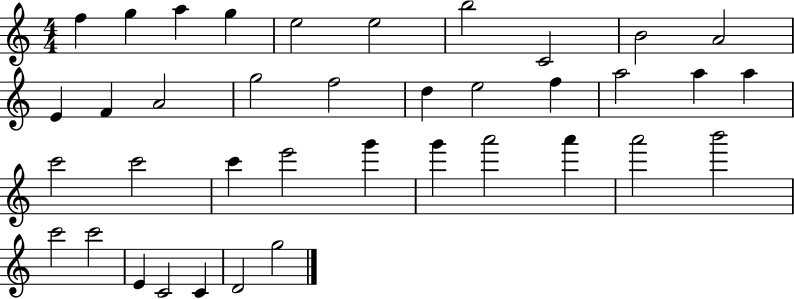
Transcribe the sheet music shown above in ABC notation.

X:1
T:
M:4/4
L:1/8
K:C
f2 g2 a2 g2 | e4 e4 | b4 C4 | B4 A4 |
E2 F2 A4 | g4 f4 | d2 e4 f2 | a4 a2 a2 |
c'4 c'4 | c'2 e'4 g'2 | g'2 a'4 a'2 | a'4 b'4 |
c'4 c'4 | E2 C4 C2 | D4 g4 |]